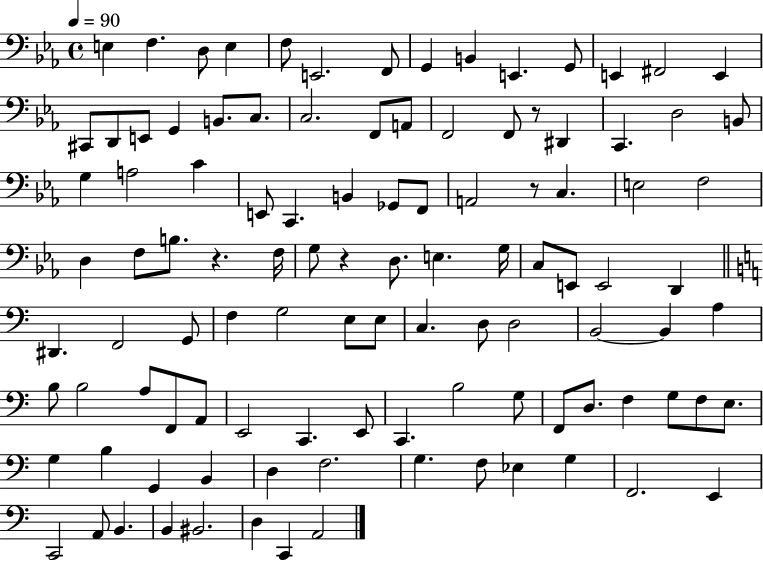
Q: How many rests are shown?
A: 4